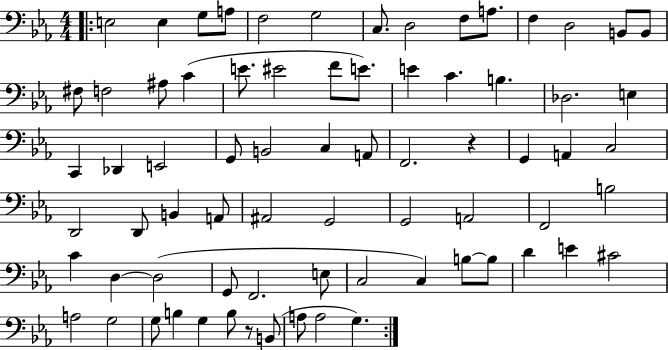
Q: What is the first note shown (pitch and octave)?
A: E3